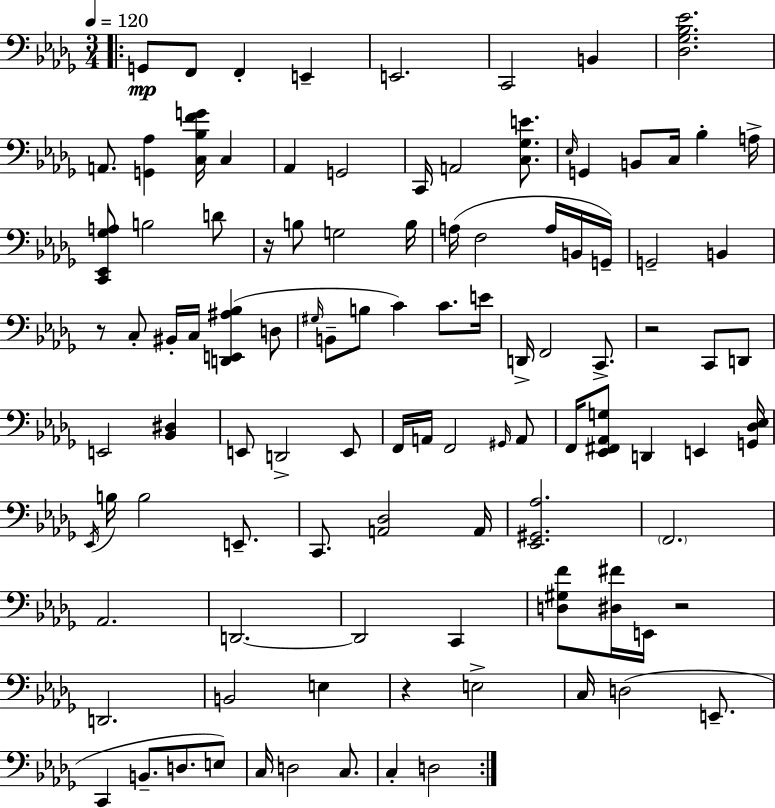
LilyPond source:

{
  \clef bass
  \numericTimeSignature
  \time 3/4
  \key bes \minor
  \tempo 4 = 120
  \repeat volta 2 { \bar ".|:" g,8\mp f,8 f,4-. e,4-- | e,2. | c,2 b,4 | <des ges bes ees'>2. | \break a,8. <g, aes>4 <c bes f' g'>16 c4 | aes,4 g,2 | c,16 a,2 <c ges e'>8. | \grace { ees16 } g,4 b,8 c16 bes4-. a16-> | \break <c, ees, ges a>8 b2 d'8 | r16 b8 g2 b16 | a16( f2 a16 b,16 g,16--) | g,2-- b,4 | \break r8 c8-. bis,16-. c16 <d, e, ais bes>4( d8 | \grace { gis16 } b,8-- b8 c'4) c'8. e'16 | d,16-> f,2 c,8.-> | r2 c,8 d,8 | \break e,2 <bes, dis>4 | e,8 d,2-> e,8 | f,16 a,16 f,2 \grace { gis,16 } a,8 | f,16 <ees, fis, aes, g>8 d,4 e,4 <g, des ees>16 | \break \acciaccatura { ees,16 } b16 b2 e,8.-- | c,8. <a, des>2 a,16 | <ees, gis, aes>2. | \parenthesize f,2. | \break aes,2. | d,2.~ | d,2 c,4 | <d gis f'>8 <dis fis'>16 e,16 r2 | \break d,2. | b,2 e4 | r4 e2-> | c16 d2( e,8.-- | \break c,4 b,8.-- d8. e8) | c16 d2 c8. | c4-. d2 | }
}